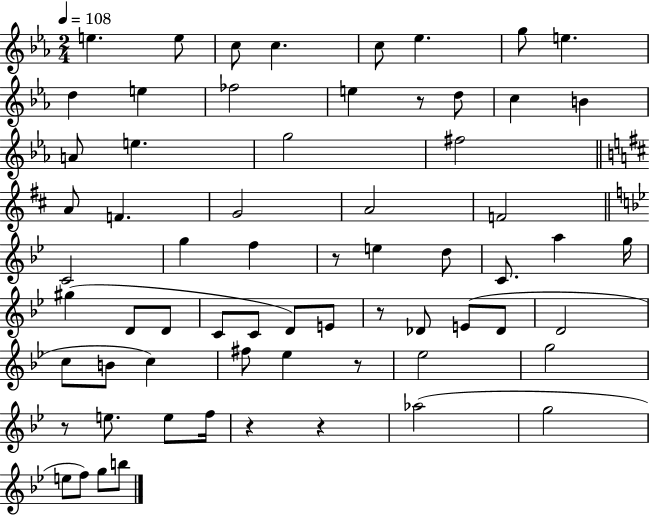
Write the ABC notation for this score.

X:1
T:
M:2/4
L:1/8
Q:1/4=108
K:Eb
=e3 =e | c c3 | c e3 | g =e3 |
d2 =e2 | _f4 | =e2 z d | c2 =B2 |
=A =e3 | g4 | ^f4 ||
K:D
A =F3 | G4 | A4 | =F4 ||
K:Bb
C4 | g2 f2 | z =e2 d | C3/2 a2 g/2 |
(^g2 D D | C C D) =E | z _D (=E _D | D4 |
c =B c2) | ^f e2 z | e4 | g4 |
z =e3/2 =e f/2 | z2 z2 | (_a4 | g4 |
=e f) g =b |]